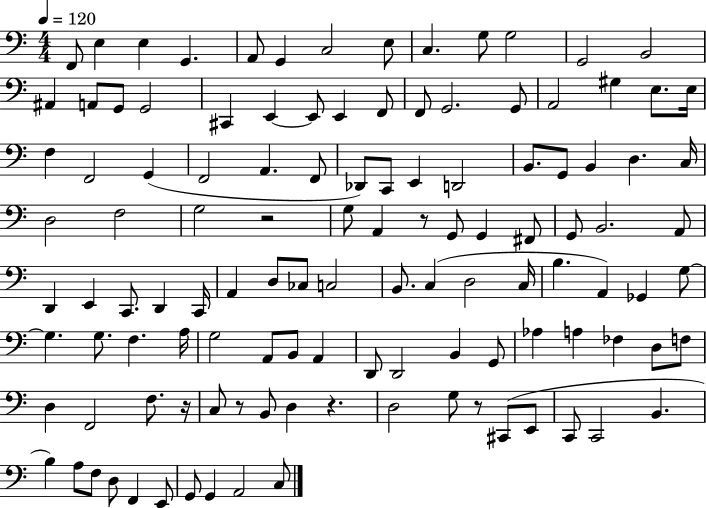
X:1
T:
M:4/4
L:1/8
Q:1/4=120
K:C clef=bass
F,, E,2 E,2 G,,3 | A,, G,,2 C,4 E, | C,3 G, G,4 | G,,4 B,,4 |
^A,,2 =A,, G,, G,,4 | ^C,,2 E,,2- E,, E,,2 F,, | F,, G,,6 G,, | A,,4 ^G,2 E,3/2 E,/2 |
F,2 F,,4 (G,,2 | F,,4 A,,3 F,, | _D,,) C,, E,,2 =D,,4 | B,,3/2 G,, B,,2 D,3 C,/2 |
D,4 F,4 | G,4 z4 | G, A,,2 z G,, G,,2 ^F,, | G,, B,,6 A,, |
D,,2 E,,2 C,,3/2 D,,2 C,,/2 | A,,2 D, _C, =C,4 | B,,3/2 (C,2 D,4 C,/2 | B,3 A,,2) _G,,2 =G,- |
G,3 G,3/2 F,3 A,/2 | G,4 A,, B,, A,,2 | D,, D,,4 B,,2 G,, | _A,2 =A,2 _F,2 D, =F, |
D,2 F,,4 F,3/2 z/2 | C, z B,, D,2 z3 | D,4 G, z (^C,, E,, | C,, C,,4 B,,3 |
B,2) A, F, D, F,,2 E,, | G,, G,,2 A,,4 C, |]